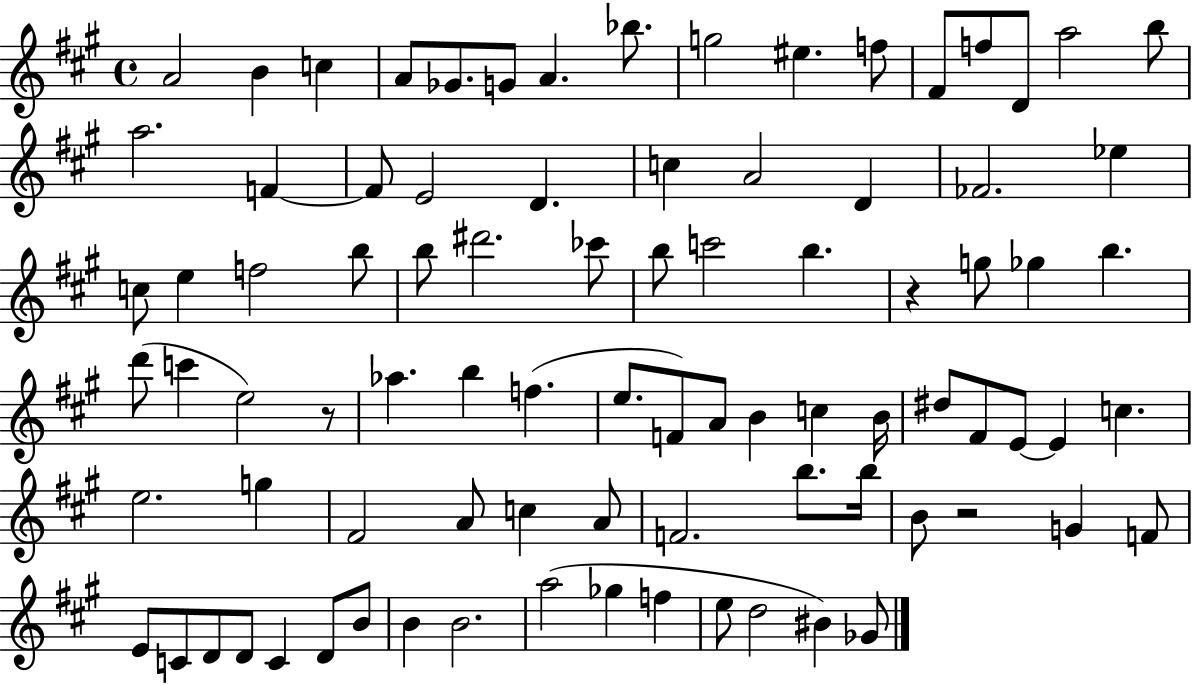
X:1
T:
M:C
L:1/8
K:A
A4 B2 =c2 | A _G3/2 =G A3 _b3/2 | =g4 ^e3 =f | F =f D a4 b |
a6 =F2- | =F E4 D3 | =c2 A4 D2 | _F6 _e2 |
=c e2 =f4 b | b ^d'6 _c' | b =c'4 b3 | z2 =g _g2 b3 |
(d' =c'2 e4) z | _a3 b2 (=f3 | e3/2 =F) A B2 =c2 B/2 | ^d F E- E2 =c3 |
e6 =g2 | F4 A =c2 A | =F6 b3/2 b/2 | B z4 =G2 =F |
E =C D D =C2 D B | B2 B6 | (a4 _g2 =f2 | e d4 ^B2) _G |]